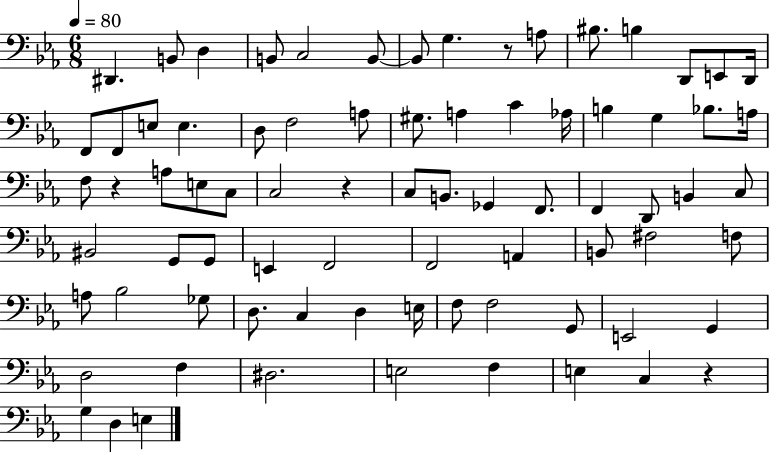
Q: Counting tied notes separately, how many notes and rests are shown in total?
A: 78